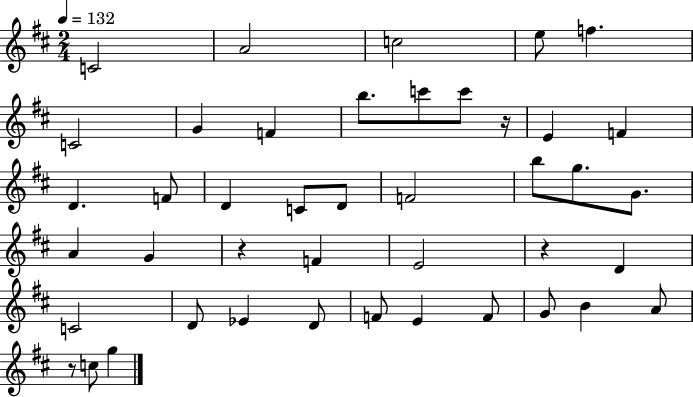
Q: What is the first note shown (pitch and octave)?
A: C4